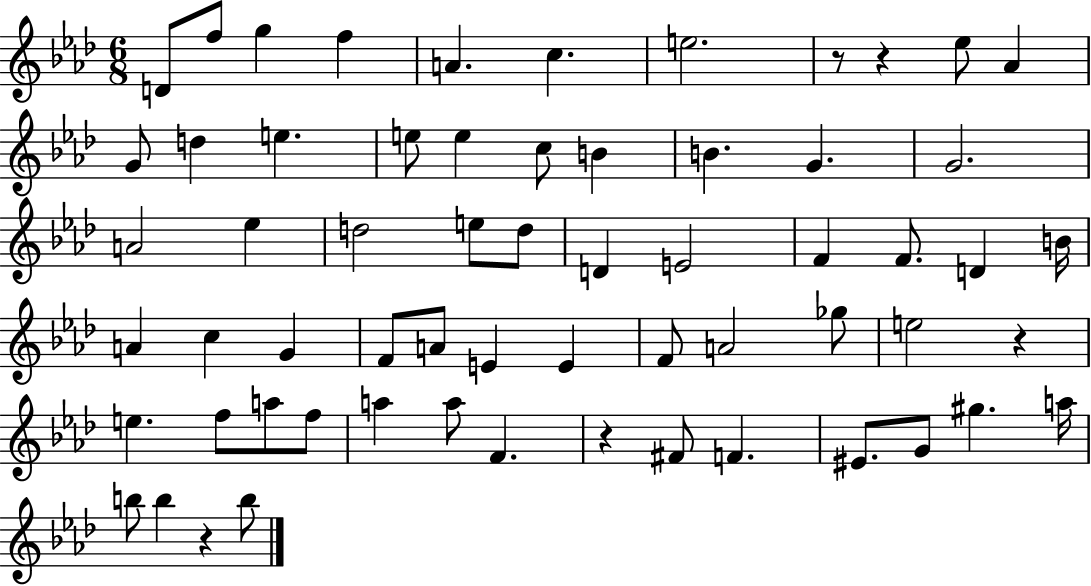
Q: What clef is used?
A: treble